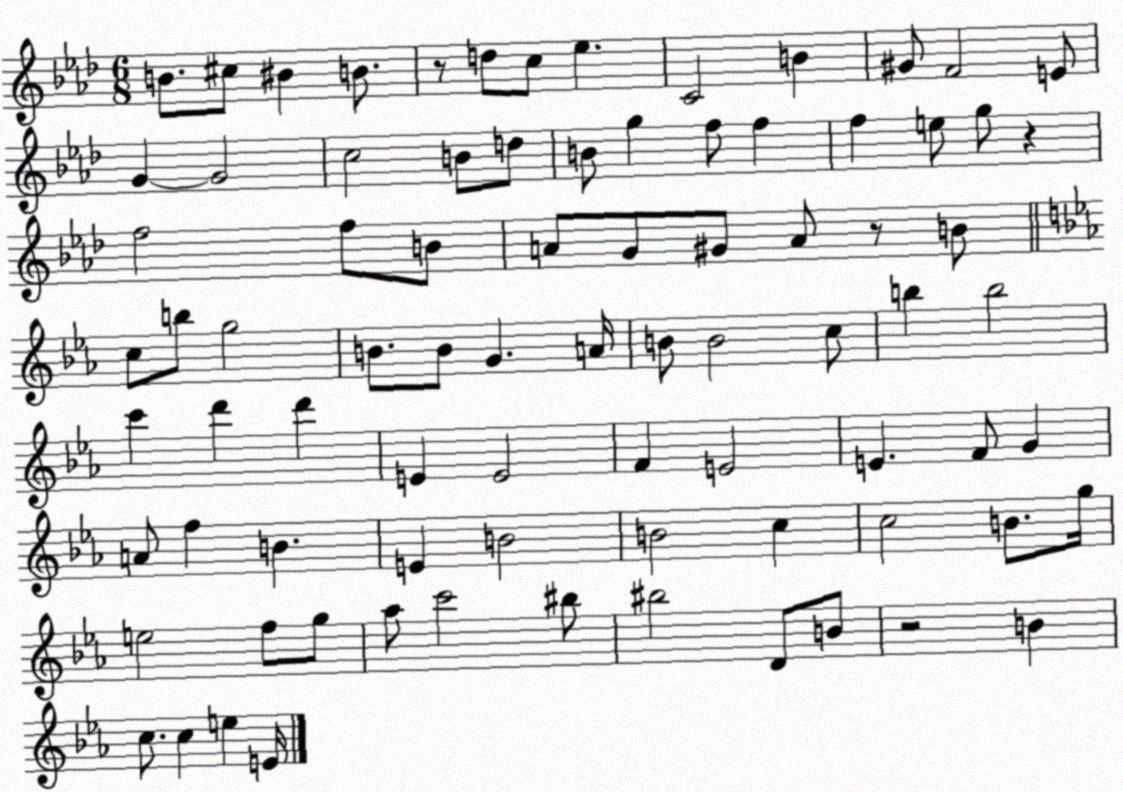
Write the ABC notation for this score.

X:1
T:
M:6/8
L:1/8
K:Ab
=B3/2 ^c ^B2 =B3/2 | z =d c e3 | C4 =B2 | ^G F4 =E |
G2- G4 | c4 =B =d | =B g2 f f2 | f2 =e g z2 |
f4 f =B | =A G ^G =A z =B ||
K:Cm
c =b g4 | =B3/2 =B G3 =A/2 | =B =B4 c | =b2 =b4 |
c'2 d'2 d'2 | =E2 =E4 | F2 =E4 | =E3 F G2 |
=A f2 =B3 | =E2 =B4 | =B4 c2 | c4 =B3/2 g/2 |
=e4 f g | a c'4 ^b | ^b4 D =B | z4 =B2 |
c3/2 c2 =e2 =E/2 |]